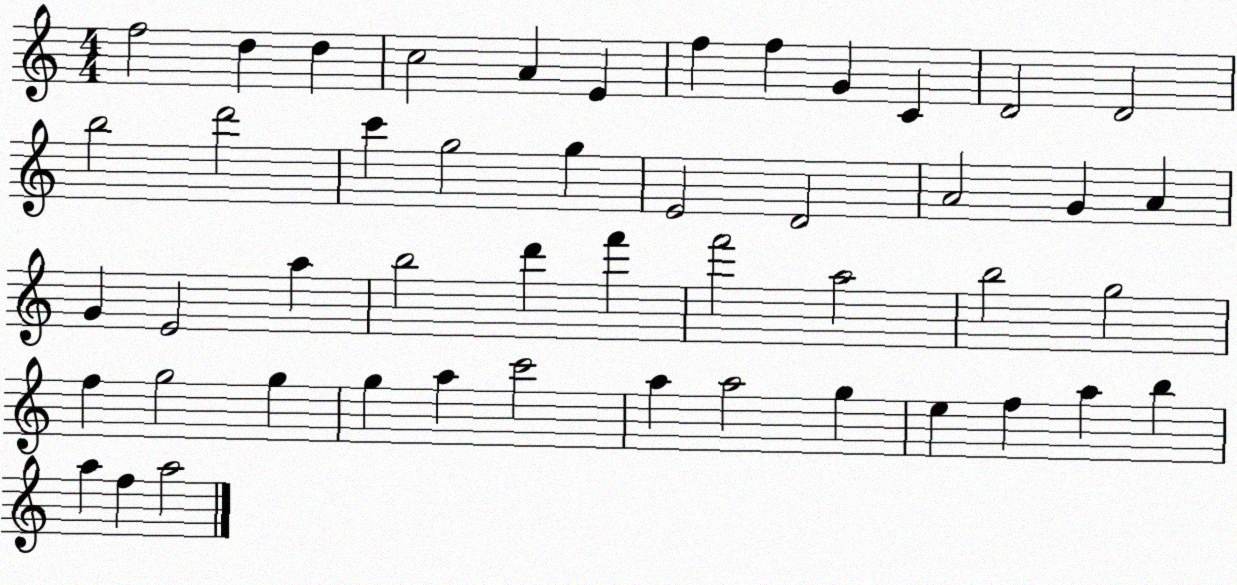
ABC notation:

X:1
T:
M:4/4
L:1/8
K:C
f4 d2 d2 | c4 A2 E2 | f2 f2 G2 C2 | D4 D4 |
b4 d'4 | c'2 g4 g2 | E4 D4 | A4 G2 A2 |
G2 E4 a2 | b4 d'2 f'2 | f'4 a4 | b4 g4 |
f2 g4 g2 | g2 a2 c'4 | a2 a4 g2 | e2 f2 a2 b2 |
a2 f2 a4 |]